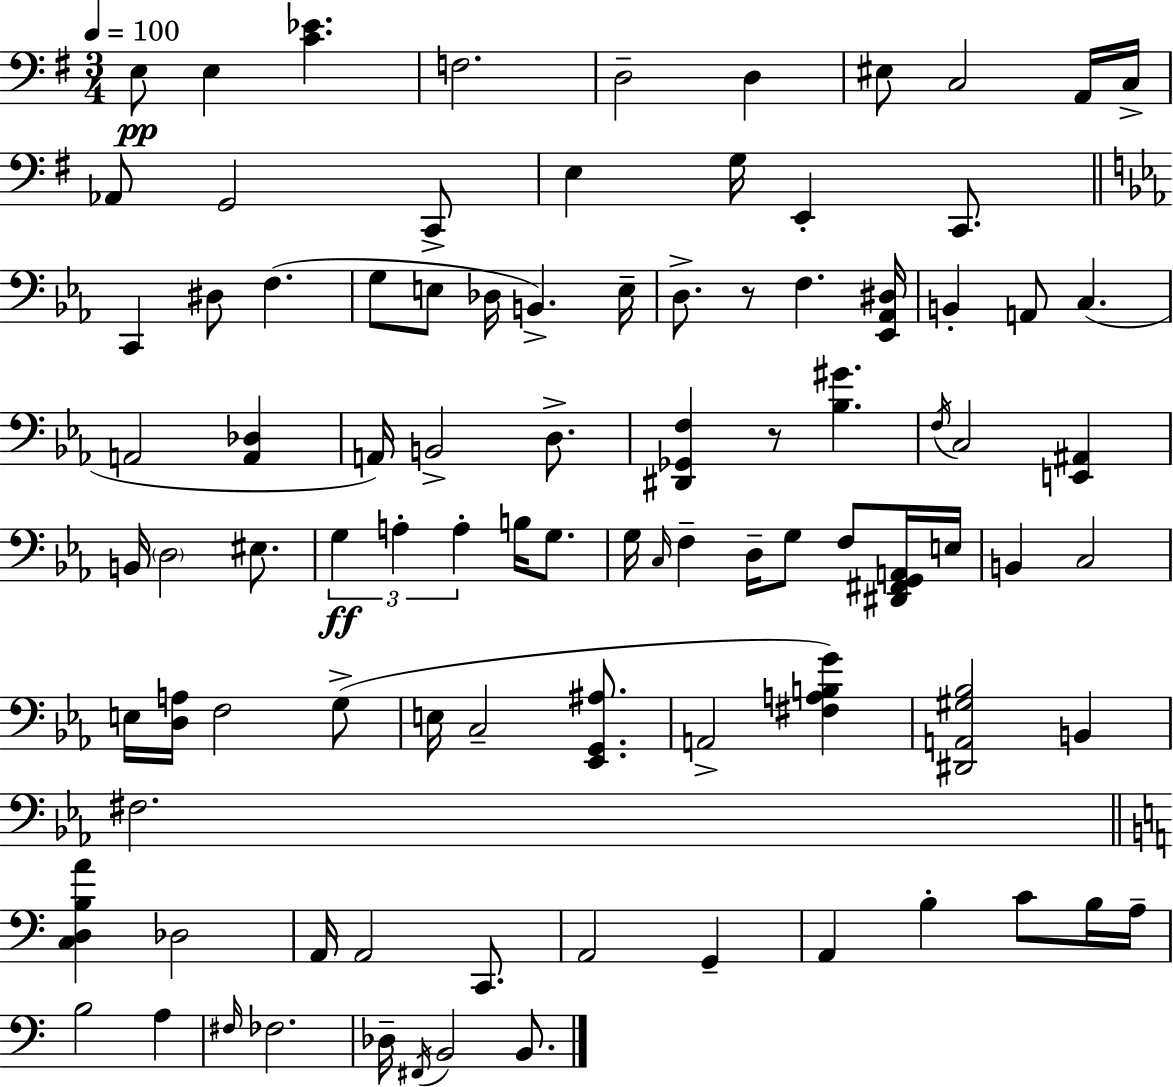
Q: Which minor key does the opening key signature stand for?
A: E minor